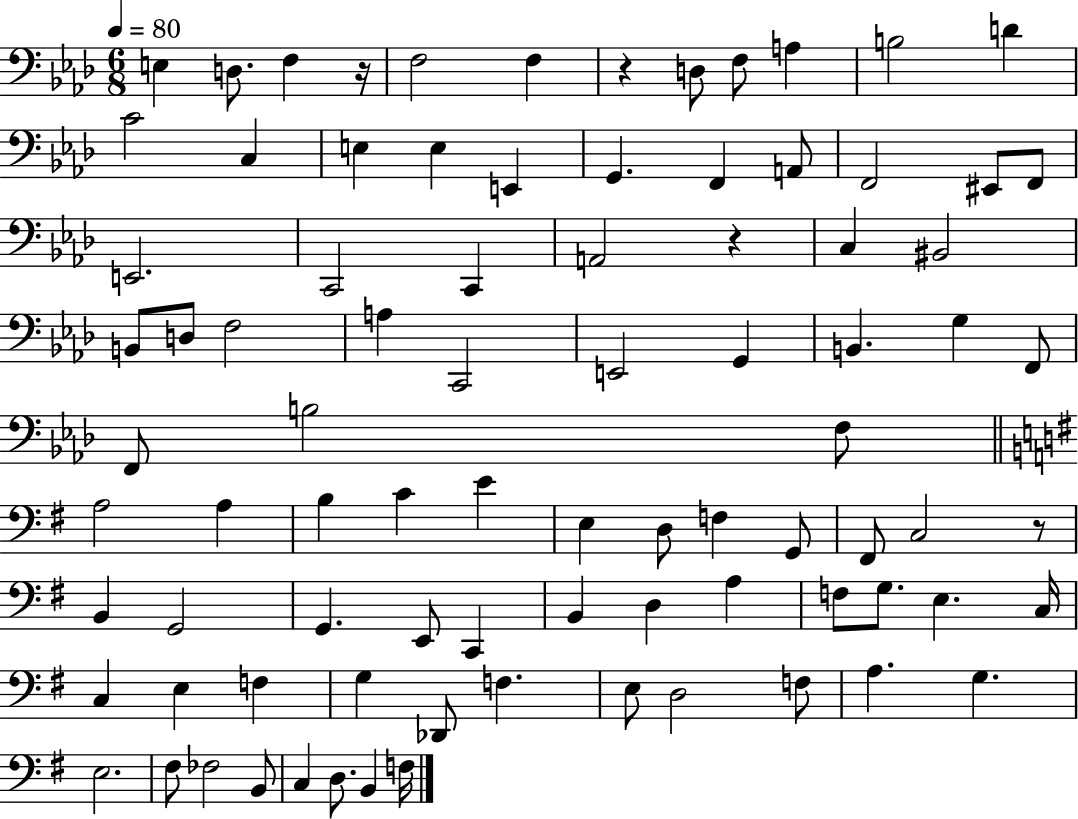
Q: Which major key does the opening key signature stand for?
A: Ab major